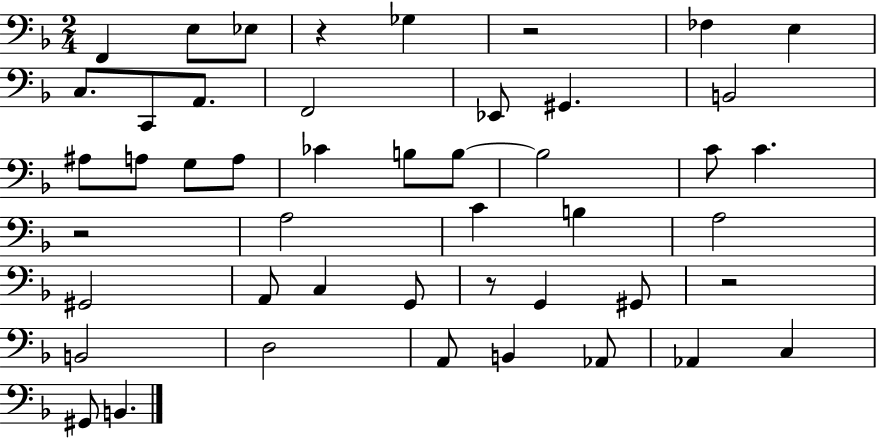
{
  \clef bass
  \numericTimeSignature
  \time 2/4
  \key f \major
  f,4 e8 ees8 | r4 ges4 | r2 | fes4 e4 | \break c8. c,8 a,8. | f,2 | ees,8 gis,4. | b,2 | \break ais8 a8 g8 a8 | ces'4 b8 b8~ | b2 | c'8 c'4. | \break r2 | a2 | c'4 b4 | a2 | \break gis,2 | a,8 c4 g,8 | r8 g,4 gis,8 | r2 | \break b,2 | d2 | a,8 b,4 aes,8 | aes,4 c4 | \break gis,8 b,4. | \bar "|."
}